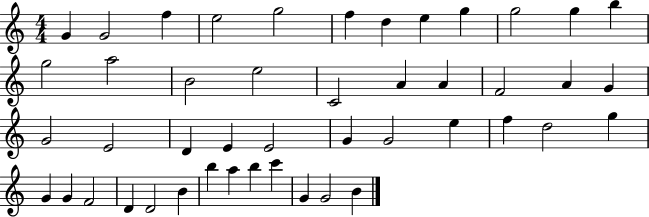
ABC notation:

X:1
T:
M:4/4
L:1/8
K:C
G2 G4 f2 | e4 g4 | f2 d2 e2 g2 | g4 g2 b2 |
g4 a4 | B4 e4 | C4 A2 A2 | F4 A2 G2 |
G4 E4 | D2 E2 E4 | G2 G4 e2 | f2 d4 g2 |
G2 G2 F4 | D2 D4 B2 | b2 a2 b2 c'2 | G2 G4 B2 |]